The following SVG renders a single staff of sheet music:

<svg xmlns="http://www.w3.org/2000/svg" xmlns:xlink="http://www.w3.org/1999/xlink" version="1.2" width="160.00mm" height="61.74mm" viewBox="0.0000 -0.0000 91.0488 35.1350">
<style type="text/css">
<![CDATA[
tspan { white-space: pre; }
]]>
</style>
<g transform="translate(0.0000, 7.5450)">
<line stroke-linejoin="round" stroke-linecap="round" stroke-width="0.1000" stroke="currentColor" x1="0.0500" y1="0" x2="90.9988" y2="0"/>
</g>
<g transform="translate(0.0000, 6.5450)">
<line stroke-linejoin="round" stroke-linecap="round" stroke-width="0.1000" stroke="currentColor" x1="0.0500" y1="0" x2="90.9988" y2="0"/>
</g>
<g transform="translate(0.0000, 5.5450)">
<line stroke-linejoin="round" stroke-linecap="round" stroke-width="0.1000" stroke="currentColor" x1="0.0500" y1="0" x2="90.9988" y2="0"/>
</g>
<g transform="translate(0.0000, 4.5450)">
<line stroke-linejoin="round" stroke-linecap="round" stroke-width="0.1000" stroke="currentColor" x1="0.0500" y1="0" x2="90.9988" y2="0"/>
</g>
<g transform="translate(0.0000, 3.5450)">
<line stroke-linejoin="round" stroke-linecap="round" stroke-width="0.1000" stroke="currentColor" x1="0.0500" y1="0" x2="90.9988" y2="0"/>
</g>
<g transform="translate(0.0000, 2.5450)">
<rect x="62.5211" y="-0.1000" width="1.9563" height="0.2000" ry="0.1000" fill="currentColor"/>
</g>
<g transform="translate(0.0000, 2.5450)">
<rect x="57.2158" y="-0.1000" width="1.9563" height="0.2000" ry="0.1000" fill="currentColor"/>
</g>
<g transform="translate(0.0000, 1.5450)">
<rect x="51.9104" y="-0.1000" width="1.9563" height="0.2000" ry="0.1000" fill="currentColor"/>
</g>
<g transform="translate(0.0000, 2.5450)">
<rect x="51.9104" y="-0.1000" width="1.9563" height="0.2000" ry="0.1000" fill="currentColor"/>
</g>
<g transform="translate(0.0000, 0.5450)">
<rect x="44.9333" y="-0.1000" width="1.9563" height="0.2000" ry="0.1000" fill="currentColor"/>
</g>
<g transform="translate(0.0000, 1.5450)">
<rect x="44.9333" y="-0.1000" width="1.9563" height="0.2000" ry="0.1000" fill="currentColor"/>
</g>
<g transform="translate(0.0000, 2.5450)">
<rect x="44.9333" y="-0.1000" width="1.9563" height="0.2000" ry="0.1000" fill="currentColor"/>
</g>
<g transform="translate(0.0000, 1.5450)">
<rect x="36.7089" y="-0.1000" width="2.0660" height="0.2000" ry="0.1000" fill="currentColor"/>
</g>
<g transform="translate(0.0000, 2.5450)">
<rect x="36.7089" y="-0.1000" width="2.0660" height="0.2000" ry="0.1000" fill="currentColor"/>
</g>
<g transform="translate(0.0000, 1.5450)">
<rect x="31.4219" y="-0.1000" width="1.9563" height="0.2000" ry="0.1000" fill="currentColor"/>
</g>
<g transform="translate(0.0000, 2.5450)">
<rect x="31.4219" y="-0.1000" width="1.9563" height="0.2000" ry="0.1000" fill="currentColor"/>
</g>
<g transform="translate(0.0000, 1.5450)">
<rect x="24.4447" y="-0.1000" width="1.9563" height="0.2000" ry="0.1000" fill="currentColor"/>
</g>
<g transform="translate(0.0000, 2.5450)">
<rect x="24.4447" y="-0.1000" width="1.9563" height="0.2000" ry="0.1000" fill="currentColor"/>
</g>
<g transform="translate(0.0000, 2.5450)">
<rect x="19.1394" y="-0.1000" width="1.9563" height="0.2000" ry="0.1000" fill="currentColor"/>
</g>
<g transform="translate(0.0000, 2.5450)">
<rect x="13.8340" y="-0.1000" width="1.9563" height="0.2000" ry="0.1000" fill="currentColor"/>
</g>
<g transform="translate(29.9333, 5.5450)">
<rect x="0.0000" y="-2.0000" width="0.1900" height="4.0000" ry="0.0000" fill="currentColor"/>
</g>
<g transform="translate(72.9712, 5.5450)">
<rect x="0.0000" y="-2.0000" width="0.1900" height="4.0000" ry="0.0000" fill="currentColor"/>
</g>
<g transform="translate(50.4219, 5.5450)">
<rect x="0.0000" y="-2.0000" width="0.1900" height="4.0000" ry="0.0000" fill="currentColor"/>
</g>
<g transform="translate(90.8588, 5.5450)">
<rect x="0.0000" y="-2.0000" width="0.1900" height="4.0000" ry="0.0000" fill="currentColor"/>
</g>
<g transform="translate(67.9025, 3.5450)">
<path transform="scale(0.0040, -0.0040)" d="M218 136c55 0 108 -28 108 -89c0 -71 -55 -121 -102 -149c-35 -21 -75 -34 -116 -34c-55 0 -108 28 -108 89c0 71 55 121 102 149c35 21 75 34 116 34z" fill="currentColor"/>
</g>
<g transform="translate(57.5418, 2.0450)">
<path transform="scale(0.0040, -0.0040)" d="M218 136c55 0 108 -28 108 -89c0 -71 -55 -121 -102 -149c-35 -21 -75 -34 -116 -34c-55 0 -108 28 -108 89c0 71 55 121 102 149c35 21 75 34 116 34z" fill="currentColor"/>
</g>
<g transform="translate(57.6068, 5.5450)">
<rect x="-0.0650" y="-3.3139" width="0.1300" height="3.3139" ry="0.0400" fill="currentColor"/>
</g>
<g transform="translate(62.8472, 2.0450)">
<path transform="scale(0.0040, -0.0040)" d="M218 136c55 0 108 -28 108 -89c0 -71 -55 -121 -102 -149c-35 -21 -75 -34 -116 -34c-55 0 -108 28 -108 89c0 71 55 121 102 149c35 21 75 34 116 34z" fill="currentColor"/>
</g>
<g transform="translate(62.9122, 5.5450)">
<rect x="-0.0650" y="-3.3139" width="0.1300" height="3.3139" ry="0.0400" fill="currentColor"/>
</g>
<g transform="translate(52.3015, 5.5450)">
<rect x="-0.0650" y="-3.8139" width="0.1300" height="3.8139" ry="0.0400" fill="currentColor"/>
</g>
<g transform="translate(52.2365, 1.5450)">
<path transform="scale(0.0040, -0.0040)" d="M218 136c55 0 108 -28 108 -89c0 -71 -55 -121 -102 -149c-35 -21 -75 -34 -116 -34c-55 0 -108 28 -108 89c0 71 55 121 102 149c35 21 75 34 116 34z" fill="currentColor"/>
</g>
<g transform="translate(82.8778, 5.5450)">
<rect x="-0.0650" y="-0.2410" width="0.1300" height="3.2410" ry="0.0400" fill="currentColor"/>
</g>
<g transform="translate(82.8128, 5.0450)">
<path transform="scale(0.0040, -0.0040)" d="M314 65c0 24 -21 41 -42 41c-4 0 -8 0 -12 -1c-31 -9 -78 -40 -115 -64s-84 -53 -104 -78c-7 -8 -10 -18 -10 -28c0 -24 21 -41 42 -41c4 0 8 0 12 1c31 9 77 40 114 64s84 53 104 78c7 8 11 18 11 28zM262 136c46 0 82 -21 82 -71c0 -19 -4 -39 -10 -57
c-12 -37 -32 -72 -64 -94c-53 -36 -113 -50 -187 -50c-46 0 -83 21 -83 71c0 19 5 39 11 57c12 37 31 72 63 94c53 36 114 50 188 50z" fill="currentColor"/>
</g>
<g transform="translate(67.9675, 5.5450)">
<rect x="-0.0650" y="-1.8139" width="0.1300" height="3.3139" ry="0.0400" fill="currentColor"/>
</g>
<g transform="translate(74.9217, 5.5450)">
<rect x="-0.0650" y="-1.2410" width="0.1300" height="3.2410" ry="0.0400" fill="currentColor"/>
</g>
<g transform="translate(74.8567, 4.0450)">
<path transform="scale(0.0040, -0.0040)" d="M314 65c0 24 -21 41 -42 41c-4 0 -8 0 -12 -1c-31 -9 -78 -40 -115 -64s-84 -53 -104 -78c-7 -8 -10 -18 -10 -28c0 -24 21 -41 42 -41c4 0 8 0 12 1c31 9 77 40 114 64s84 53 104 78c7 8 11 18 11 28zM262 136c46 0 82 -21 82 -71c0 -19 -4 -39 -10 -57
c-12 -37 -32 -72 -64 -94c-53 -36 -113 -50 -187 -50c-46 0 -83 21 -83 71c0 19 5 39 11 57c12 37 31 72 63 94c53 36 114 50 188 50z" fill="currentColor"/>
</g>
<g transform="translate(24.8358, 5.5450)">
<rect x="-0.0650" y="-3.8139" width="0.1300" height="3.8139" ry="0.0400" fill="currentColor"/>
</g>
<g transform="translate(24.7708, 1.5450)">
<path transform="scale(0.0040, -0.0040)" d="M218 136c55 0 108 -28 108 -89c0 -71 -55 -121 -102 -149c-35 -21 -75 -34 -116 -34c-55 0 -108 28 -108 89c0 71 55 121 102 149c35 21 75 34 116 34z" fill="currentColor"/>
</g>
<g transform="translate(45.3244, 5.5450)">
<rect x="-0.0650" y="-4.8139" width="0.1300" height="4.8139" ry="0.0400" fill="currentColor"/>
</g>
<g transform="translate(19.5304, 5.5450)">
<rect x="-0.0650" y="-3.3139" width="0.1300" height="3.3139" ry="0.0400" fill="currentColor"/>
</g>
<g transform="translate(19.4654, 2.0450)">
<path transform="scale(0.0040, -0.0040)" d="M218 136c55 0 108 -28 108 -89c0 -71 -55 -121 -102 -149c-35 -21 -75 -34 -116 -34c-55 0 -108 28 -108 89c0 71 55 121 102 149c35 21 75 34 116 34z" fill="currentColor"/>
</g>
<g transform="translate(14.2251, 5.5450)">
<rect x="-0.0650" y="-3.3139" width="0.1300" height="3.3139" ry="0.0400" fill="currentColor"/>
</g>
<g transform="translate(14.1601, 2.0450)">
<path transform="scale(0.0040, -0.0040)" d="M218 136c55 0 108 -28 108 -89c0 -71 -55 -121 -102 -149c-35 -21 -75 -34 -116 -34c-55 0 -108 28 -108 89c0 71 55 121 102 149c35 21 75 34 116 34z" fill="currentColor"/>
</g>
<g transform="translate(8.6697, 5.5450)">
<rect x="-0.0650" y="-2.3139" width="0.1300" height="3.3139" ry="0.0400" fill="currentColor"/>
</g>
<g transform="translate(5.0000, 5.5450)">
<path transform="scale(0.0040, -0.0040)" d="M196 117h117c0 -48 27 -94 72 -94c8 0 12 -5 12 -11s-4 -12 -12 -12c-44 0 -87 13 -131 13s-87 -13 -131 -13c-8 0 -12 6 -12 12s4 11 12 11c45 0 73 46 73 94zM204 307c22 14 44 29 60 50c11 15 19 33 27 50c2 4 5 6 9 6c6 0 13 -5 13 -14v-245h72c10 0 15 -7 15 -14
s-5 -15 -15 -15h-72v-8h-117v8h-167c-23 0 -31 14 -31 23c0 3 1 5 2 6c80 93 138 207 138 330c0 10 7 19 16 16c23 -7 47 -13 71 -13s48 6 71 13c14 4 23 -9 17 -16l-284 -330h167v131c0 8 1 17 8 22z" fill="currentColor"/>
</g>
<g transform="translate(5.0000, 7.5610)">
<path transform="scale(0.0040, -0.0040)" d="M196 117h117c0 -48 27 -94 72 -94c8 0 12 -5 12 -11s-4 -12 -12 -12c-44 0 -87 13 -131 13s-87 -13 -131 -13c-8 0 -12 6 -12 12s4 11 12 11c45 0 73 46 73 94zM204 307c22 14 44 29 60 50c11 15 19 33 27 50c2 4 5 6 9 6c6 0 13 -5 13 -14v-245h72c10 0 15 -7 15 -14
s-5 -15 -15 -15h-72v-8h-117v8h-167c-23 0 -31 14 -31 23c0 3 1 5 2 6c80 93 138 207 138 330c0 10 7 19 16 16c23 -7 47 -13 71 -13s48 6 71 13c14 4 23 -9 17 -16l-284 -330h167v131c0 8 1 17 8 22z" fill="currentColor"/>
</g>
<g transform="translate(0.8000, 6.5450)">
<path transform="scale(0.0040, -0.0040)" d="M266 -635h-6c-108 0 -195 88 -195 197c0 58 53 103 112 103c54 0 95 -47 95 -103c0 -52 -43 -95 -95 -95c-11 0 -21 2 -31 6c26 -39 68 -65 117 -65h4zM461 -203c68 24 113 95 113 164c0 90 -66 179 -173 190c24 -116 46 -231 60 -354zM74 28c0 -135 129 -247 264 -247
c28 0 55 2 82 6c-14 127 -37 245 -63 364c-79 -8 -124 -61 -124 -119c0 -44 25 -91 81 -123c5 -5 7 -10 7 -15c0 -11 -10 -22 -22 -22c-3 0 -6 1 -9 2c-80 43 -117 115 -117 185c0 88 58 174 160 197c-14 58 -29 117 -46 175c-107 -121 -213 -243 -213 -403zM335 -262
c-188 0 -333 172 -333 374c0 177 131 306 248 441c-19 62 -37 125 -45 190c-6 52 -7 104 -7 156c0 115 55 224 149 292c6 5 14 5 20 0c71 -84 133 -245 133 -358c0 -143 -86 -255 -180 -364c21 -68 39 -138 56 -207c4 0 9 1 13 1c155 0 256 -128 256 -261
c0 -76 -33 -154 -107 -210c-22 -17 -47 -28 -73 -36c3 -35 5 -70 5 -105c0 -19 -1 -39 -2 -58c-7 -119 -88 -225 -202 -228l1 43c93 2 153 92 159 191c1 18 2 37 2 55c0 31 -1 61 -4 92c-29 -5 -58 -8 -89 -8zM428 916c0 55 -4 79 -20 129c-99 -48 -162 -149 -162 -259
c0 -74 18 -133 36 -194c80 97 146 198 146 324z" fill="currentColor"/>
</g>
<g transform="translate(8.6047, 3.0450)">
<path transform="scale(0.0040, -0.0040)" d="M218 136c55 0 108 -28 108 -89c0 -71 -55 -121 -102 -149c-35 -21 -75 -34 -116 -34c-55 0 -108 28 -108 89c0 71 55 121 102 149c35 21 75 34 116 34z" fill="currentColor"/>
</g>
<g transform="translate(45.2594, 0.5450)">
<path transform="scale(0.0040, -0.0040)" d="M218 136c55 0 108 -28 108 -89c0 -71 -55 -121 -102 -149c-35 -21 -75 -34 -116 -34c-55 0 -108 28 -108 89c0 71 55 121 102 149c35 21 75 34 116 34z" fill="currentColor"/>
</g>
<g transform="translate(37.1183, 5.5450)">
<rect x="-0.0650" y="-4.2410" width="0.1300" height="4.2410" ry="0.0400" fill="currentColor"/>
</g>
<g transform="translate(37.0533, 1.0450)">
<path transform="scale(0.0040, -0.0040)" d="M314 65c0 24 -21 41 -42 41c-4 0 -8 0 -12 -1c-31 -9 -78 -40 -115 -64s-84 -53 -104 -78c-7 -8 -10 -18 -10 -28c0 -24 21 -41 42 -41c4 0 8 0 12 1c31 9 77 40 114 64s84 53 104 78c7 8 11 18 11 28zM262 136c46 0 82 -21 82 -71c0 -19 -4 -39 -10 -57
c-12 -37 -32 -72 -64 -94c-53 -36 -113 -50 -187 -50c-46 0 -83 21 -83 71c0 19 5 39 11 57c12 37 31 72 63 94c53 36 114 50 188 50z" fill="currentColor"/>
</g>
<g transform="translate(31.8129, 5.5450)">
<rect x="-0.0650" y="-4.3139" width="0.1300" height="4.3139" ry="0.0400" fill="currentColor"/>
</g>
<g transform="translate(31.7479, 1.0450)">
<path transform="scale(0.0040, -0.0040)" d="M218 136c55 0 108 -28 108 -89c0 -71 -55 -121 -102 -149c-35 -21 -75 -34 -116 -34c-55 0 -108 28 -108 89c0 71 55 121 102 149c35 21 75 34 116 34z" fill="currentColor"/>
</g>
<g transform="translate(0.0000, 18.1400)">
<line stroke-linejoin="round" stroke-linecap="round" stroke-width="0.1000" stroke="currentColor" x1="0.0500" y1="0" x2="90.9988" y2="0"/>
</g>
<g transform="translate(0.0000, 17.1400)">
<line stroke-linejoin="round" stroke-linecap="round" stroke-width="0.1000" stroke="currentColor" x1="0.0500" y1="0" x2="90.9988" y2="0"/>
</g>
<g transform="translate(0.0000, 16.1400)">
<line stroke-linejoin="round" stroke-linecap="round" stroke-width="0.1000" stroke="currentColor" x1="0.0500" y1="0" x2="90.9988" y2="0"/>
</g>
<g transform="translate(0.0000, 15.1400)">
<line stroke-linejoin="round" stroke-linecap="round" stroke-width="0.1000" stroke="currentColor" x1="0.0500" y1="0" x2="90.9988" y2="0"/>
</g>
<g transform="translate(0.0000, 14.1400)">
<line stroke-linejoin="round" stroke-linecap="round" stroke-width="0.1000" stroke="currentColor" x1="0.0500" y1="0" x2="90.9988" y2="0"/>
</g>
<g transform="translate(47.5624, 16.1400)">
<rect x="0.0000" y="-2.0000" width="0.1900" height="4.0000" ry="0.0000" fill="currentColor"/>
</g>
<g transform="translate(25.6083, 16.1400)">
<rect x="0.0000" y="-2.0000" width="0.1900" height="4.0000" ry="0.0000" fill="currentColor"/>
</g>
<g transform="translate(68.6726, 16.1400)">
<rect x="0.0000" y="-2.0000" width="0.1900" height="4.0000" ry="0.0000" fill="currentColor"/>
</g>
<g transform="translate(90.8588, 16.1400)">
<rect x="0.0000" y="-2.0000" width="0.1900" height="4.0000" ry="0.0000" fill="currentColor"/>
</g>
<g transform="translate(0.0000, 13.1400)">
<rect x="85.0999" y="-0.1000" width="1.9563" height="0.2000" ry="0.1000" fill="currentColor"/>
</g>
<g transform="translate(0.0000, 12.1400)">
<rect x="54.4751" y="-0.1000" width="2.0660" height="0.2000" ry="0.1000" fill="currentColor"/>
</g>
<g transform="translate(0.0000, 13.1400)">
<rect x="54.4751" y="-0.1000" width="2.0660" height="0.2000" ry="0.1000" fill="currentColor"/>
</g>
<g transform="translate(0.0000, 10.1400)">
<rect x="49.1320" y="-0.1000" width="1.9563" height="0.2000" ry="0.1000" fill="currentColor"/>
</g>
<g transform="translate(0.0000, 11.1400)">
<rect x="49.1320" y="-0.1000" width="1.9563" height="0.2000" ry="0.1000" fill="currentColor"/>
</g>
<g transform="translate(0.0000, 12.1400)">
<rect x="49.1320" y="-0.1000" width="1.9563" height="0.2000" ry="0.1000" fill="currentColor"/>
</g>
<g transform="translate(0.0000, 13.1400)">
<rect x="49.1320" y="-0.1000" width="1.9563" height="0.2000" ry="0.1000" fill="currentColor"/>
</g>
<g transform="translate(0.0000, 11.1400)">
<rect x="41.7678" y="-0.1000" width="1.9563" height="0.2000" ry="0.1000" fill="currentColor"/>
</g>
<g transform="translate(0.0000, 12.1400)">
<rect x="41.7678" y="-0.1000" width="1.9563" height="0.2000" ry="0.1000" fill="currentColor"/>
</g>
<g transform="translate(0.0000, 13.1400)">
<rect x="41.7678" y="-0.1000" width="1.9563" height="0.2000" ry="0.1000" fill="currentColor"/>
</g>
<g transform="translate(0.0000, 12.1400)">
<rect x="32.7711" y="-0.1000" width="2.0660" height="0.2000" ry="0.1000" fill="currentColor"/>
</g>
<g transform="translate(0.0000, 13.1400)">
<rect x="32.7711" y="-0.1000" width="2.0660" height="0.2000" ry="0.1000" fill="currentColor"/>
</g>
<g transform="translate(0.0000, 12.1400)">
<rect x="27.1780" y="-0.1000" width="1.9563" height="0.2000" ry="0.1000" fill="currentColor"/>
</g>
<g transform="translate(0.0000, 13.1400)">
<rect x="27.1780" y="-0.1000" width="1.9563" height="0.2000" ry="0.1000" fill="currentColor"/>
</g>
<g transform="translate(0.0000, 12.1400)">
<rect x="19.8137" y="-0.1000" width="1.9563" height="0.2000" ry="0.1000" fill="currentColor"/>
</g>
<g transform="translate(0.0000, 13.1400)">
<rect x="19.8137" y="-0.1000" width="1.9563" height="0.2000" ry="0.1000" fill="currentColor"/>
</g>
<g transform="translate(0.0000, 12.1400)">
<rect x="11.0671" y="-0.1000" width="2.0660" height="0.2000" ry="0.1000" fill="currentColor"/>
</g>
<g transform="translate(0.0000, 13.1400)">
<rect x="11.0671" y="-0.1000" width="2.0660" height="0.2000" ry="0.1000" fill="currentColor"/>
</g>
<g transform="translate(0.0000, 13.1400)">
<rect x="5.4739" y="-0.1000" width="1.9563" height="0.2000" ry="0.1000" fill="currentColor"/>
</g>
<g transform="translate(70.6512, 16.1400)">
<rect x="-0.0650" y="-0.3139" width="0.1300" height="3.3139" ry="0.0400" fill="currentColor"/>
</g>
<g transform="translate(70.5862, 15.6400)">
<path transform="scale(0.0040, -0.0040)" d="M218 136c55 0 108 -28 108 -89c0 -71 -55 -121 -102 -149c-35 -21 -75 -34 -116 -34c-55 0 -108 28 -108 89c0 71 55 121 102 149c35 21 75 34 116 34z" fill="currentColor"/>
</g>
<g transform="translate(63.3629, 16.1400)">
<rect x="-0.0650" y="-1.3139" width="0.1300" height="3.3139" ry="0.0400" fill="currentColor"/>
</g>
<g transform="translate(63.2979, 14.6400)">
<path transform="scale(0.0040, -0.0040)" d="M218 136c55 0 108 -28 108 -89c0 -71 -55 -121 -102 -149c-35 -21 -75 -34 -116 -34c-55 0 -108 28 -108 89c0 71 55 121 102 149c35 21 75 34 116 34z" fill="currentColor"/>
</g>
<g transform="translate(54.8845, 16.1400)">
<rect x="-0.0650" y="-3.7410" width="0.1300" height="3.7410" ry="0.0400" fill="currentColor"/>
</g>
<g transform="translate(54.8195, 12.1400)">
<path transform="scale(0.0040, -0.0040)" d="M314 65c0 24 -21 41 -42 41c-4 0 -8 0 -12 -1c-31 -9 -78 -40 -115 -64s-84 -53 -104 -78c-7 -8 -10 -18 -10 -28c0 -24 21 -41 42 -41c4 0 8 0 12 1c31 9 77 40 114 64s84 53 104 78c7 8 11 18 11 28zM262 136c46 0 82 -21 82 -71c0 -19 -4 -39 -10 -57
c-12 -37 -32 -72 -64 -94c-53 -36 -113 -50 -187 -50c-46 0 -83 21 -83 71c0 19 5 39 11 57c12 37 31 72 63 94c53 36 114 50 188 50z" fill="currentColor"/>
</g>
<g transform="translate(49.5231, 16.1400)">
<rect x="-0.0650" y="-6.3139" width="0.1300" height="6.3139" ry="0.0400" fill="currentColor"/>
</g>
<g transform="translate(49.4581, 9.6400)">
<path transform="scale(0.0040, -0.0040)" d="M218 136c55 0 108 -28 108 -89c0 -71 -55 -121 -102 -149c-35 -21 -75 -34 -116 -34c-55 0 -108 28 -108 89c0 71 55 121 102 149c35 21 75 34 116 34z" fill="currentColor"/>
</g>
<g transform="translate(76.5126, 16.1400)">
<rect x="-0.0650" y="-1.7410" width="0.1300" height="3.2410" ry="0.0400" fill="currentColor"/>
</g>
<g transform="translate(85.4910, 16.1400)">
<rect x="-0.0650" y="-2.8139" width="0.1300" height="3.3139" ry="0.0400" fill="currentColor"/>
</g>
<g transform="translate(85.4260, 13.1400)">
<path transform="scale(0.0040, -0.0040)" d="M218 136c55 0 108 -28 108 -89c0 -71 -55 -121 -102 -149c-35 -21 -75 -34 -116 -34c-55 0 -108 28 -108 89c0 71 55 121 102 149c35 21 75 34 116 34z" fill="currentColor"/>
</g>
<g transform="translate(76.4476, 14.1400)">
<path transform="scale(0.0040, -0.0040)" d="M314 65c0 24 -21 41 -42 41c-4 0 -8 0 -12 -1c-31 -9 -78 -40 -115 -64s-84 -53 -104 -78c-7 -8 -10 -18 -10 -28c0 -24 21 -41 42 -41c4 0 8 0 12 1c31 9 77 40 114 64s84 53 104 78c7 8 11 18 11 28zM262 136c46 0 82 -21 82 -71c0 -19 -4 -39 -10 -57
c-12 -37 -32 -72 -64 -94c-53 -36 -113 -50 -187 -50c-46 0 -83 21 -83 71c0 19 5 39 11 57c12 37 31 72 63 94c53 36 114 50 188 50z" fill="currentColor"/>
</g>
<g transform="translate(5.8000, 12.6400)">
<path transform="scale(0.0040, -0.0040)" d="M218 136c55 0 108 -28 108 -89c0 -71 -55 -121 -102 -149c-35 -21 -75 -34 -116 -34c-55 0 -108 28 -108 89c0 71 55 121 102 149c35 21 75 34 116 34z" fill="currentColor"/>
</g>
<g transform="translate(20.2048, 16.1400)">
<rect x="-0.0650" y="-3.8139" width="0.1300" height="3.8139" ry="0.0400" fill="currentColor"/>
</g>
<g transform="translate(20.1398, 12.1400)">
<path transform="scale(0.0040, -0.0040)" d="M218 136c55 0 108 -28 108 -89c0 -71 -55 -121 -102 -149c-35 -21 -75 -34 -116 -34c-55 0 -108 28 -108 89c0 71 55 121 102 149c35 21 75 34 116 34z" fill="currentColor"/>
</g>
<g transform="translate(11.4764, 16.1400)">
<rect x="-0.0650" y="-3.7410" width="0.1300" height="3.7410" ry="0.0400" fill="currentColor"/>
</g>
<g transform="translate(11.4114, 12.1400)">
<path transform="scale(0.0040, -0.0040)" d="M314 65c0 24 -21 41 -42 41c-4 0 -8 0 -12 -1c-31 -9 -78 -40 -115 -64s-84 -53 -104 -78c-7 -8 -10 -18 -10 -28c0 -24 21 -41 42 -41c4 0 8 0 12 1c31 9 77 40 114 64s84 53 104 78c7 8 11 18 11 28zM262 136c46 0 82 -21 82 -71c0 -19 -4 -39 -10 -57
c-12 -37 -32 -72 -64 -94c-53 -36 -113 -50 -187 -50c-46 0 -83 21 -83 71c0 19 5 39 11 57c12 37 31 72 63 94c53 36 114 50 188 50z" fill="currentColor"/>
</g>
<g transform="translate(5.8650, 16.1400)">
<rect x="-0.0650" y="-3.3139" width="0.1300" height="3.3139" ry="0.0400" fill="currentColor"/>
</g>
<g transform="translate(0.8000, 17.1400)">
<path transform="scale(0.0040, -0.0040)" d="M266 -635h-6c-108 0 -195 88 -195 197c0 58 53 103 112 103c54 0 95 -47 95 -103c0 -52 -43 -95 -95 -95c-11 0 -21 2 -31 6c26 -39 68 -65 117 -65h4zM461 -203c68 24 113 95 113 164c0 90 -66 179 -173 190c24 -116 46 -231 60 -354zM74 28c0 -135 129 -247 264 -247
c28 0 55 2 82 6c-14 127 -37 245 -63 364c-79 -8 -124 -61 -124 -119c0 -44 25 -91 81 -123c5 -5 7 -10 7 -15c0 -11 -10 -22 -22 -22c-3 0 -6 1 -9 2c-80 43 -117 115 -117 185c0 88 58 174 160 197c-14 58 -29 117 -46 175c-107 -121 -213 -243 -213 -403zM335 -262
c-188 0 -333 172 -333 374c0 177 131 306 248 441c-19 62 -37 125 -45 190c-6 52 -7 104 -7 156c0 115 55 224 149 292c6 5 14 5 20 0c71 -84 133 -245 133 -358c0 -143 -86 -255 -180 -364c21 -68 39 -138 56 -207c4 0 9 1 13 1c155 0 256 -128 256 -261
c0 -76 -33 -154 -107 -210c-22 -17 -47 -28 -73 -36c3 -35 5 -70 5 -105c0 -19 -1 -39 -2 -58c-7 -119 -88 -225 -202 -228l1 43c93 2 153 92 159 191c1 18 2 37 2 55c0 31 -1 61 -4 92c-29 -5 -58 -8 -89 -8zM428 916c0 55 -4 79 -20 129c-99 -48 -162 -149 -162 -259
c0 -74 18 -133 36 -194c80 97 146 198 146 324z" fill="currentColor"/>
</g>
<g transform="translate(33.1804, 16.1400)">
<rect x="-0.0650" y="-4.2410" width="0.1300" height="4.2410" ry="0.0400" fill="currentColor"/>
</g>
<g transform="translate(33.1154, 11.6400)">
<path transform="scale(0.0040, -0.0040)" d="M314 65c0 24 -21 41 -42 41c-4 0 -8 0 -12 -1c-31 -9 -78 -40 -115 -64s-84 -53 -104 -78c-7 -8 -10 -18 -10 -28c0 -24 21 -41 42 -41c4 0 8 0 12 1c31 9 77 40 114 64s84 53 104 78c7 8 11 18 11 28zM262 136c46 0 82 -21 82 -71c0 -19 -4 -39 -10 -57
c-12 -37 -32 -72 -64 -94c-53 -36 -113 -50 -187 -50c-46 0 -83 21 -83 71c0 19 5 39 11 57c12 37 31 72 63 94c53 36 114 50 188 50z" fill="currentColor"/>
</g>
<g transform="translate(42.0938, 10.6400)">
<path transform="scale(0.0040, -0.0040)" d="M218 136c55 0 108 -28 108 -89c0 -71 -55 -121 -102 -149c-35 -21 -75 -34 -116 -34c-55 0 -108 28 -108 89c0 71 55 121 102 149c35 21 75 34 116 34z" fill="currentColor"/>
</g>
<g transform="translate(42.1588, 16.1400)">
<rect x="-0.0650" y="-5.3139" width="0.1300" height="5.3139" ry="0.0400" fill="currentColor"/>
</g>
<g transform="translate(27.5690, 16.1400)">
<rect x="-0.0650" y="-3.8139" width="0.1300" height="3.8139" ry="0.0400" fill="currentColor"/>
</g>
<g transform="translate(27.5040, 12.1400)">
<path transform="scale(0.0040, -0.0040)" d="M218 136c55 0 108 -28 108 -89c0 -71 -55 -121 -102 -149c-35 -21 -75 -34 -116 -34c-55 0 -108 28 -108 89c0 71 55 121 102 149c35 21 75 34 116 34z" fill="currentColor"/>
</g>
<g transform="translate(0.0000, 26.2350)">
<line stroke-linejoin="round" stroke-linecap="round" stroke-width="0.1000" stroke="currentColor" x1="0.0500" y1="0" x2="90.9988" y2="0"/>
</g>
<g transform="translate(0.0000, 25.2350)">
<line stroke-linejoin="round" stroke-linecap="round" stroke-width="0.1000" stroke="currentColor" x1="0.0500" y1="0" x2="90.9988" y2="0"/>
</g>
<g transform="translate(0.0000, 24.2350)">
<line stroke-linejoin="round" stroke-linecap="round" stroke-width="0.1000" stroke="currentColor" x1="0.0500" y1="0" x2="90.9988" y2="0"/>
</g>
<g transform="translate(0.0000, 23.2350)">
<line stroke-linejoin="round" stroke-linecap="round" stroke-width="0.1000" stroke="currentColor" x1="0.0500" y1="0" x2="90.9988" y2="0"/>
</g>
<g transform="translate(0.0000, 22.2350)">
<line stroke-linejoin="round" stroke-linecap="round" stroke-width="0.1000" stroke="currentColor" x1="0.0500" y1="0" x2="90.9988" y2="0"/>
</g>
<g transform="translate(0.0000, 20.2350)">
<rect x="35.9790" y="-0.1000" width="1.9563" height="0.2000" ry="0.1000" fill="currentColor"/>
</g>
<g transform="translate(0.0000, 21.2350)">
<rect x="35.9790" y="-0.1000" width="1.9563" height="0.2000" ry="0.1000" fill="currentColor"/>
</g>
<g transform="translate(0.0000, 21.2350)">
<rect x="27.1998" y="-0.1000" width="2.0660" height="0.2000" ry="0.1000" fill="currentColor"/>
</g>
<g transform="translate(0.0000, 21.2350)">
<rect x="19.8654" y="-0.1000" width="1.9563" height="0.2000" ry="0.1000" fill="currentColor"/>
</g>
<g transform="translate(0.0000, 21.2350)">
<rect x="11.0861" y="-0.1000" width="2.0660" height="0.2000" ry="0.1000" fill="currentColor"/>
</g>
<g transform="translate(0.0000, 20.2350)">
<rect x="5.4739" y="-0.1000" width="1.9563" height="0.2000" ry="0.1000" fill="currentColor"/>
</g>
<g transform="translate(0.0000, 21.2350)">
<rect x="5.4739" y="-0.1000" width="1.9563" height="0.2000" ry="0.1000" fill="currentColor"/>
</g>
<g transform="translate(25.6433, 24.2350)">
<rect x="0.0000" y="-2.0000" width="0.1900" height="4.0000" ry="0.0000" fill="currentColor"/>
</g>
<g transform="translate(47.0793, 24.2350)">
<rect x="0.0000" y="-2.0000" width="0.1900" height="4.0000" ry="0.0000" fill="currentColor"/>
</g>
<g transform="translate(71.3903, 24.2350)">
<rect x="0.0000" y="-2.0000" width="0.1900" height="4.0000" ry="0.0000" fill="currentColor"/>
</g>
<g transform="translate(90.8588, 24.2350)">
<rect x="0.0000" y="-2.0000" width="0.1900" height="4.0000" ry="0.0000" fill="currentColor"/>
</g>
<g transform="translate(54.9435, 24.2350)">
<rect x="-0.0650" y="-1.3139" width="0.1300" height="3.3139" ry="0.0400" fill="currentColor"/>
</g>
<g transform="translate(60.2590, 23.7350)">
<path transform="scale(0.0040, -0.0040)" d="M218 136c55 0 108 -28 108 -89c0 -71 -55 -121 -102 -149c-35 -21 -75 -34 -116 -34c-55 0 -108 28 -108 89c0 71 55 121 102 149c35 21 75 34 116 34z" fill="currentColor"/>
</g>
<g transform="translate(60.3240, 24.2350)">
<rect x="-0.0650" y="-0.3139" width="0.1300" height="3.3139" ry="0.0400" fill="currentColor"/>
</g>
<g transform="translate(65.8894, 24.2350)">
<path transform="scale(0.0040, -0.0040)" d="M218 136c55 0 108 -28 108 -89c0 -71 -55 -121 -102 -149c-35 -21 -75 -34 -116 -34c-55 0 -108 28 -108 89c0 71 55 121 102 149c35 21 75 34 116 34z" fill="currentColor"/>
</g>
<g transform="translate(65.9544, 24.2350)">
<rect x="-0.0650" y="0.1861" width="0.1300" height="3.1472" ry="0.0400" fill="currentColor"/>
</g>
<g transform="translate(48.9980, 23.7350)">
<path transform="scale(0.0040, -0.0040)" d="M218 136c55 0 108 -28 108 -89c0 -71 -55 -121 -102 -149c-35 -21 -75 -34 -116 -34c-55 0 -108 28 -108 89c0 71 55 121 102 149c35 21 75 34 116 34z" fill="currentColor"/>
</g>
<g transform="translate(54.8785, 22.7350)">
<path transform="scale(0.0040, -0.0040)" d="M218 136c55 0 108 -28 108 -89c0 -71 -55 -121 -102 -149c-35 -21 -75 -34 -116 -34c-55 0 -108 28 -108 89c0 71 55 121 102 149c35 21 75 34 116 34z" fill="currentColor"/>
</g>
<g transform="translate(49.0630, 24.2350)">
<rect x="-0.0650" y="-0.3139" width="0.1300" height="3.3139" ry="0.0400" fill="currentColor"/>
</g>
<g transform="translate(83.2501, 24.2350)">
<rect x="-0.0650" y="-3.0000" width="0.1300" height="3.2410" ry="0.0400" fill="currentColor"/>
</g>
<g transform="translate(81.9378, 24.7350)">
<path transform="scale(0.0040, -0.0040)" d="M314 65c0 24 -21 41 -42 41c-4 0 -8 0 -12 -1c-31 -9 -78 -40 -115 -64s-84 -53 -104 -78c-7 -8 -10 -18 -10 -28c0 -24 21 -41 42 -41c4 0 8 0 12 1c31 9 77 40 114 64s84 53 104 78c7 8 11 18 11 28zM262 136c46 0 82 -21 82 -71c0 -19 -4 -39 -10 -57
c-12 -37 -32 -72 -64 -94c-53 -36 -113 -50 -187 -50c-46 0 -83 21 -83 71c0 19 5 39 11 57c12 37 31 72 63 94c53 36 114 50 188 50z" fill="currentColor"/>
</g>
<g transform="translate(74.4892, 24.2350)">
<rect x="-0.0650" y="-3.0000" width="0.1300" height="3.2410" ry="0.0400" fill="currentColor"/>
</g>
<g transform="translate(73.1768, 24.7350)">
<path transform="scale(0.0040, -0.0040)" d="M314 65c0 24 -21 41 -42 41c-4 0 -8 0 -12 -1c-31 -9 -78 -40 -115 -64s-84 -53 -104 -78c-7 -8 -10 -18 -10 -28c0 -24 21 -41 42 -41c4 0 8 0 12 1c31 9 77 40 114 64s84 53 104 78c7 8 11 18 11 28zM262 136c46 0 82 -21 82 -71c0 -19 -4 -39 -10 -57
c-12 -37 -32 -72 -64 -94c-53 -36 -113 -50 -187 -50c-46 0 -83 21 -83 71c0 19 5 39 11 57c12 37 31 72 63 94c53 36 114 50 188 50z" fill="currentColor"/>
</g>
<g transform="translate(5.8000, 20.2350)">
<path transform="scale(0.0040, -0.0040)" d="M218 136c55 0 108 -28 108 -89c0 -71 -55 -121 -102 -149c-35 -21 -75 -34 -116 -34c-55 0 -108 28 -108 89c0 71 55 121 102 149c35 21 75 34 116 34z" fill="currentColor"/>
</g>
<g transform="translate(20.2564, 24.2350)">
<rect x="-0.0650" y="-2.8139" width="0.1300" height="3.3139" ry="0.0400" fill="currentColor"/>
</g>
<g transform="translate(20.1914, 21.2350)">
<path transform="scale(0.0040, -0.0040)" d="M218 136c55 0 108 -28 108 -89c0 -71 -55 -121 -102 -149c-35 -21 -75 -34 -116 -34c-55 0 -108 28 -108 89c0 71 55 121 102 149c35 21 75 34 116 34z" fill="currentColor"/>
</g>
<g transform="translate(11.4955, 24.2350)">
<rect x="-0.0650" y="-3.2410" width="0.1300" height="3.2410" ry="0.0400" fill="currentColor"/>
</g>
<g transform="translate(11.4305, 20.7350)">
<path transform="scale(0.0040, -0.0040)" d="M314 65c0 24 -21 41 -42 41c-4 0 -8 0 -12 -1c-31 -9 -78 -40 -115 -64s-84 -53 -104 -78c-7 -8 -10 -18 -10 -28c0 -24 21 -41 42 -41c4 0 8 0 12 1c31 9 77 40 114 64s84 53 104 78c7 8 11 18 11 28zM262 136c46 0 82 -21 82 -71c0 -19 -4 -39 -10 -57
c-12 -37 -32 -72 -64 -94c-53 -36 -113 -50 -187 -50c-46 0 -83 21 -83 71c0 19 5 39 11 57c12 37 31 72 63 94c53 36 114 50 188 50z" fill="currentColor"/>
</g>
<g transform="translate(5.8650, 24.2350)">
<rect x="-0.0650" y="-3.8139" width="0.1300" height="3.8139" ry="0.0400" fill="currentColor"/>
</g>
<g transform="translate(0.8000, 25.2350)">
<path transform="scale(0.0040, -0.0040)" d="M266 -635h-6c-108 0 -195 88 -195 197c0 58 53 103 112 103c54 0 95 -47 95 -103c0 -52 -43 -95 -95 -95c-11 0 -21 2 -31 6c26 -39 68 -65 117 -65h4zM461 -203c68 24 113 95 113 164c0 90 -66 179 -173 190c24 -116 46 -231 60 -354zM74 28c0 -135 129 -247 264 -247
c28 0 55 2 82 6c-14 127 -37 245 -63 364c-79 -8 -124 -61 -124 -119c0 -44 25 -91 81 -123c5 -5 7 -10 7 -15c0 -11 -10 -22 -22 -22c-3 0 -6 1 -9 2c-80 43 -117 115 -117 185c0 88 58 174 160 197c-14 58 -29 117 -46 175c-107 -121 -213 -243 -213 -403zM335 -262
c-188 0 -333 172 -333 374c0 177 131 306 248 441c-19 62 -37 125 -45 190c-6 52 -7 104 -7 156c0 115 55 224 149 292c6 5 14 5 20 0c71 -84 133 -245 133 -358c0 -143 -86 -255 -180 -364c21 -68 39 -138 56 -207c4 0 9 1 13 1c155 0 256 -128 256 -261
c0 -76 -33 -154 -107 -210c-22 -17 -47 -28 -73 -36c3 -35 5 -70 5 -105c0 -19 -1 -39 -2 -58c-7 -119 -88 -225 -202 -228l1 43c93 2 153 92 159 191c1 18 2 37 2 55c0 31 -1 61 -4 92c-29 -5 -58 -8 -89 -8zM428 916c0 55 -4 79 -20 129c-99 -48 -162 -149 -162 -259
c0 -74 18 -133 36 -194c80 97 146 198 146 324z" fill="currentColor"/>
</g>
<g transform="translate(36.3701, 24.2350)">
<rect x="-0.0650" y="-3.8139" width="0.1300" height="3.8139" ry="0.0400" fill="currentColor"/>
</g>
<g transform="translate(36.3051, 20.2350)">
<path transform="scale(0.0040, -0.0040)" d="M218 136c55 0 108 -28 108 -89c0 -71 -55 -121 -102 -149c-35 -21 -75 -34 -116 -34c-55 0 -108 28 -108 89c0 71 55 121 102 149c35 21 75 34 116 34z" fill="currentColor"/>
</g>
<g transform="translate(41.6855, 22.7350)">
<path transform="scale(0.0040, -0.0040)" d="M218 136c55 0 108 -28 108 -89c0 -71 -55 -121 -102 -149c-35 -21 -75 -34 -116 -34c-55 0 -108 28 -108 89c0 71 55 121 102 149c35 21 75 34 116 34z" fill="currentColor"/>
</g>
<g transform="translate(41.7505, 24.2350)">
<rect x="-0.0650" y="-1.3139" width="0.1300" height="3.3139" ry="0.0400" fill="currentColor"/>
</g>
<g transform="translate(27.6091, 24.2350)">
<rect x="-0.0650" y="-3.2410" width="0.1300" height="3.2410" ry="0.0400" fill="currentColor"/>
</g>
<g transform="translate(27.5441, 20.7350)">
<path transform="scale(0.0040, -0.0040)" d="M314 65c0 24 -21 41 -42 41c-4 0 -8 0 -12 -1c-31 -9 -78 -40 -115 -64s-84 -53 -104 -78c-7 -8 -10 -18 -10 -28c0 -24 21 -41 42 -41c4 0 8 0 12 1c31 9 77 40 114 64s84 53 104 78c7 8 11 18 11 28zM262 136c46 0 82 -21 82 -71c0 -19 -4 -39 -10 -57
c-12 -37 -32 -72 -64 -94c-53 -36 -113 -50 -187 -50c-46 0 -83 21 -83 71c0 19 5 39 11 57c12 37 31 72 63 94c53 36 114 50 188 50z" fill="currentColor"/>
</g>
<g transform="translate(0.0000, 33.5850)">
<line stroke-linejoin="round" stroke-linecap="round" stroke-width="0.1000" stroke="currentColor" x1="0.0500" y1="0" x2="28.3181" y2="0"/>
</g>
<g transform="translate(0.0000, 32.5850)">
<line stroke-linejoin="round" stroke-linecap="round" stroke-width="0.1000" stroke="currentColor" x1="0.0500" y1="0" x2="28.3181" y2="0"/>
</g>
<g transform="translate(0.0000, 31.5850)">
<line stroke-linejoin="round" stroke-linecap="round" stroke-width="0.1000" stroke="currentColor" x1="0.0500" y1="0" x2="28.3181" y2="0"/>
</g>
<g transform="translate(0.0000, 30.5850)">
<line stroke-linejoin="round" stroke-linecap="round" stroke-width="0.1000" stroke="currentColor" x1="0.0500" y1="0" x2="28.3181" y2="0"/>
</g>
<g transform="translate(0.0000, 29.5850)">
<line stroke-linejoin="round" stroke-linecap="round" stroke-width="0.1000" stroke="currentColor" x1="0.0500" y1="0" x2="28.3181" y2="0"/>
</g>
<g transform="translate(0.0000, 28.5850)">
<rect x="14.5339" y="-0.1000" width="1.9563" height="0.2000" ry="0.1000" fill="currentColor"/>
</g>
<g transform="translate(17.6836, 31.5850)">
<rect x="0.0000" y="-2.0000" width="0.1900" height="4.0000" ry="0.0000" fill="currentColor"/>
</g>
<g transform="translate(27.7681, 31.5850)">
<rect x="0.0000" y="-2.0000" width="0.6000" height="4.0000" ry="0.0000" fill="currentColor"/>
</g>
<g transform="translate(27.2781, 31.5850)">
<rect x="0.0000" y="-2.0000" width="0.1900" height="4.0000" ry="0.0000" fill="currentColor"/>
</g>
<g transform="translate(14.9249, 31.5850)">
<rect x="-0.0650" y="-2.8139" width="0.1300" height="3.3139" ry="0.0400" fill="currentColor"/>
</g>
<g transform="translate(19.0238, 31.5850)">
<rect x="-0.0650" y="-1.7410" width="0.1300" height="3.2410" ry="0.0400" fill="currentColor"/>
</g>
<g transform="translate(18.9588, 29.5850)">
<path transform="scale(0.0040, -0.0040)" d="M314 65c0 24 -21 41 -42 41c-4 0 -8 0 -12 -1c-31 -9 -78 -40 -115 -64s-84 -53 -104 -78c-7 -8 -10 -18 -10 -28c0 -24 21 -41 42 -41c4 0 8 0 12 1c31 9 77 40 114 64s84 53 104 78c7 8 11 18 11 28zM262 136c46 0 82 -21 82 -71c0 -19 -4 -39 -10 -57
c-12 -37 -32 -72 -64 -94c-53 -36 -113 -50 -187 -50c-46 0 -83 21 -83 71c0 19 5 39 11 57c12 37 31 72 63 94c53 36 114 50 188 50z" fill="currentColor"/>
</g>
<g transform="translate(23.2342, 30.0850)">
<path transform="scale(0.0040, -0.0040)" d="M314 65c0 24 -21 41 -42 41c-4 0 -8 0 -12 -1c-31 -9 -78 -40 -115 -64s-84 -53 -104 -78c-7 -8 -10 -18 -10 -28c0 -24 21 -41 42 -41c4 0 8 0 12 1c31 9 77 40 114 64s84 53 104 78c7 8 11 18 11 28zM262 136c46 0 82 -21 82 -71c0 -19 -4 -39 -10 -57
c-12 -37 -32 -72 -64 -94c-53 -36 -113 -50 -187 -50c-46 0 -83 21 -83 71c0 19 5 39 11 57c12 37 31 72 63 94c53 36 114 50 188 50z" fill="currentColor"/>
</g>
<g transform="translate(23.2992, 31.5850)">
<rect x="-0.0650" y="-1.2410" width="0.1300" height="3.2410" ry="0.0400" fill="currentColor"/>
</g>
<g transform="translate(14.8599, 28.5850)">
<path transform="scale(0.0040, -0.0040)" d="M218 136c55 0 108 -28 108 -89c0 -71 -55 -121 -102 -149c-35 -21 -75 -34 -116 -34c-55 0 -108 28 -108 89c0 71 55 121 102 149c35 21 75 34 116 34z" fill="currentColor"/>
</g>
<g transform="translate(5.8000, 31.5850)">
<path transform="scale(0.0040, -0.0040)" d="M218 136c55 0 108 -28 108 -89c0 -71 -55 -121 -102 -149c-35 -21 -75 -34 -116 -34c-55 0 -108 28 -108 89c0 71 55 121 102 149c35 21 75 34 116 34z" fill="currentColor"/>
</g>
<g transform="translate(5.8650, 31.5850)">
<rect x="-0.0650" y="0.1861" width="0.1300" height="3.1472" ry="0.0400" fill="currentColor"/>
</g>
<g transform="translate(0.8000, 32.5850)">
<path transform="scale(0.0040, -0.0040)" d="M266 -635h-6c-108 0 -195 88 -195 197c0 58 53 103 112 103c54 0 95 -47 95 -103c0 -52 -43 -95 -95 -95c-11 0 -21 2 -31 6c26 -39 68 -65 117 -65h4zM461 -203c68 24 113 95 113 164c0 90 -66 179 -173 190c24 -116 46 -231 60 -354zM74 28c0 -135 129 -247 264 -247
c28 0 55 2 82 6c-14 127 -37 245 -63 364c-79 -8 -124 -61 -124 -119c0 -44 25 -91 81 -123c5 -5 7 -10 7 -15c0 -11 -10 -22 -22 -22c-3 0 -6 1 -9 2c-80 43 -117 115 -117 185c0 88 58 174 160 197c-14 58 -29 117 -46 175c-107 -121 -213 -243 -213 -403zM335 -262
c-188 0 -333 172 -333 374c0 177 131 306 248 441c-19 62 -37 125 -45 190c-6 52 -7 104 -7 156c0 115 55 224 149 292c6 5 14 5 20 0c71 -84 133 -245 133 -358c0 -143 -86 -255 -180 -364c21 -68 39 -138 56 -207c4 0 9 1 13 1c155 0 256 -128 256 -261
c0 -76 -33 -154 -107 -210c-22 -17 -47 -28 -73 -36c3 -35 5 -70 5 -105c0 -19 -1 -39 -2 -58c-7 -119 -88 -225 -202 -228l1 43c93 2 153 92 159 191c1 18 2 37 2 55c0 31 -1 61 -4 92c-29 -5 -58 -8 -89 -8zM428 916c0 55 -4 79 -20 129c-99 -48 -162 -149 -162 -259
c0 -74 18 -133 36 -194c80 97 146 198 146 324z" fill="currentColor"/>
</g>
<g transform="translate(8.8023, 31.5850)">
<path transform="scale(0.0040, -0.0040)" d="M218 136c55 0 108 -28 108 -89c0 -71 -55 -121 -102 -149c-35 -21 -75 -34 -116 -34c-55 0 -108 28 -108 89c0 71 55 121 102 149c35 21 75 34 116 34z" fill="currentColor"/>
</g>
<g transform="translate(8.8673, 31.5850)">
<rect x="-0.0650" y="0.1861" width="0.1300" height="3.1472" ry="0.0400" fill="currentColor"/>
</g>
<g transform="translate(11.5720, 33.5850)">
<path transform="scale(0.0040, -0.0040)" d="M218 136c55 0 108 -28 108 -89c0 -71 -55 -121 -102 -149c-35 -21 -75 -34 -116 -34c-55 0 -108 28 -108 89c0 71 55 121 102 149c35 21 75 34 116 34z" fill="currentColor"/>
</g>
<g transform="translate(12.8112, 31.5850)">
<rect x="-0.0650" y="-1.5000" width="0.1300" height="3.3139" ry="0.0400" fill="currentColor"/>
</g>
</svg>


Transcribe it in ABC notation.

X:1
T:
M:4/4
L:1/8
K:C
g2 b2 b2 c'2 | d'2 d'4 e'2 | c'2 b2 b2 f2 | e4 c4 |
b2 c'4 c'2 | c'2 d'4 f'2 | a'2 c'4 e2 | c2 f4 a2 |
c'2 b4 a2 | b4 c'2 e2 | c2 e2 c2 B2 | A4 A4 |
B2 B2 E2 a2 | f4 e4 |]